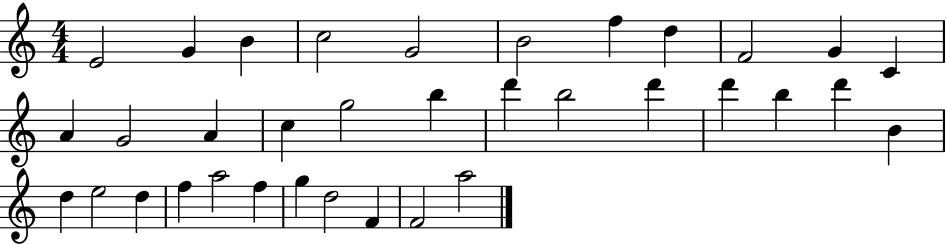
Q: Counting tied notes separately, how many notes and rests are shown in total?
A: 35